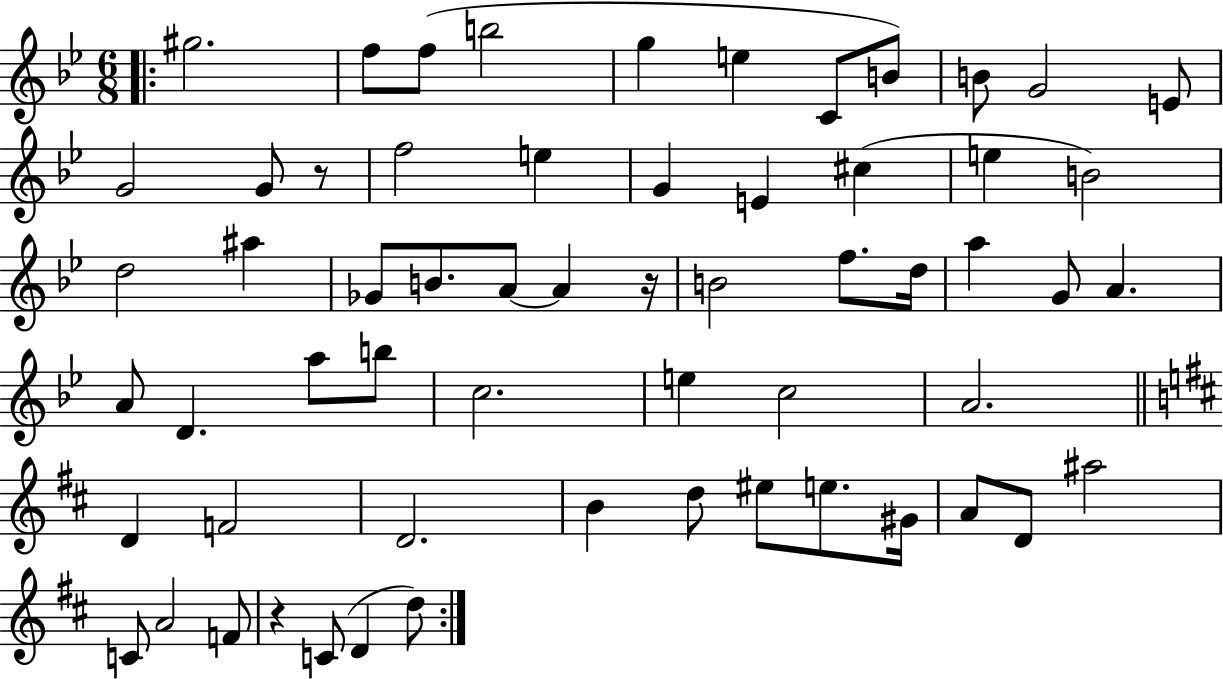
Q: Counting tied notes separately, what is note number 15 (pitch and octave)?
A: E5